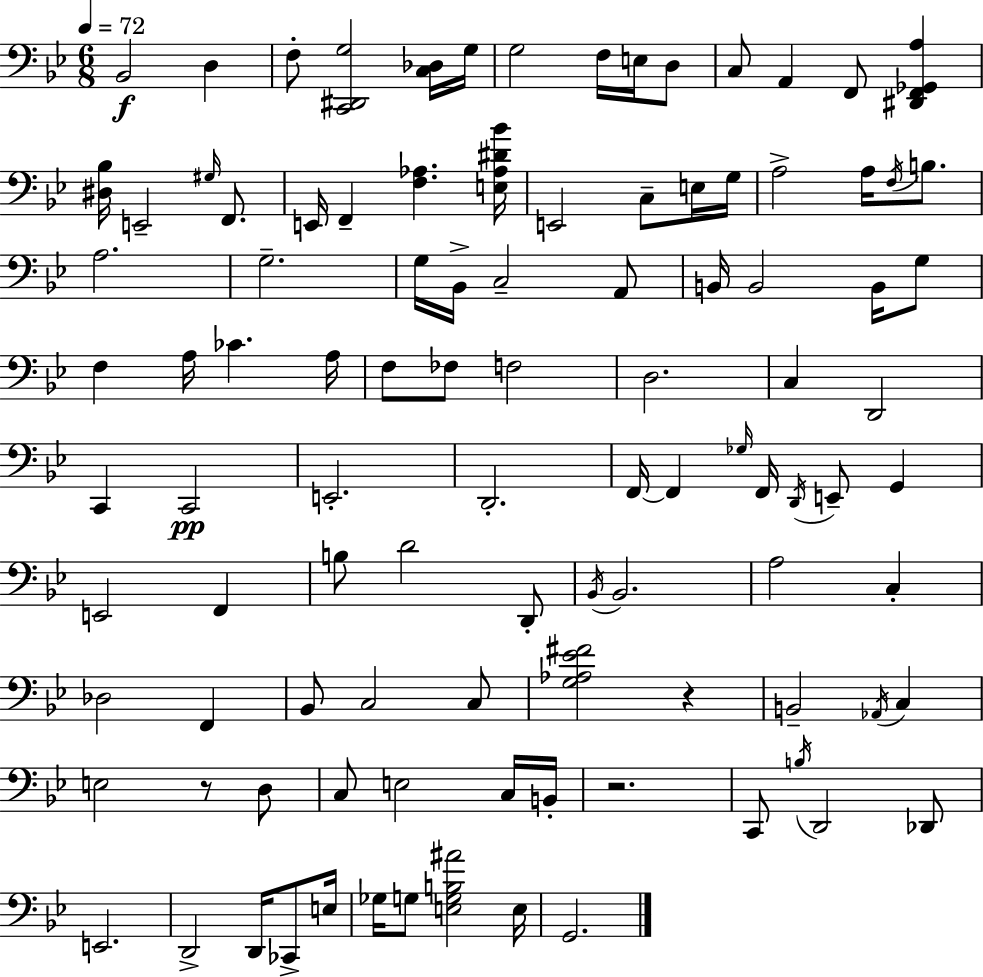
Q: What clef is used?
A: bass